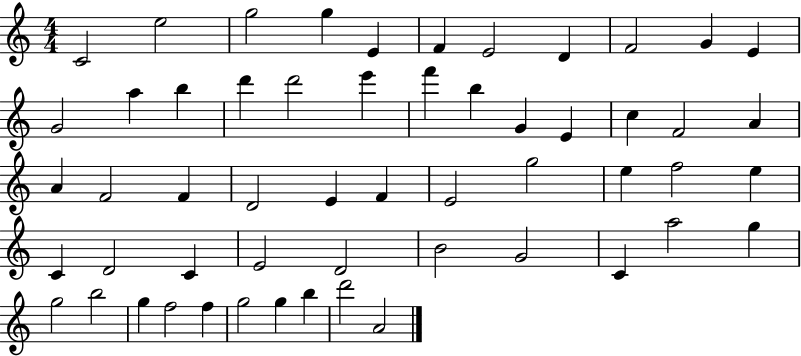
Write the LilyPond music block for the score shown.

{
  \clef treble
  \numericTimeSignature
  \time 4/4
  \key c \major
  c'2 e''2 | g''2 g''4 e'4 | f'4 e'2 d'4 | f'2 g'4 e'4 | \break g'2 a''4 b''4 | d'''4 d'''2 e'''4 | f'''4 b''4 g'4 e'4 | c''4 f'2 a'4 | \break a'4 f'2 f'4 | d'2 e'4 f'4 | e'2 g''2 | e''4 f''2 e''4 | \break c'4 d'2 c'4 | e'2 d'2 | b'2 g'2 | c'4 a''2 g''4 | \break g''2 b''2 | g''4 f''2 f''4 | g''2 g''4 b''4 | d'''2 a'2 | \break \bar "|."
}